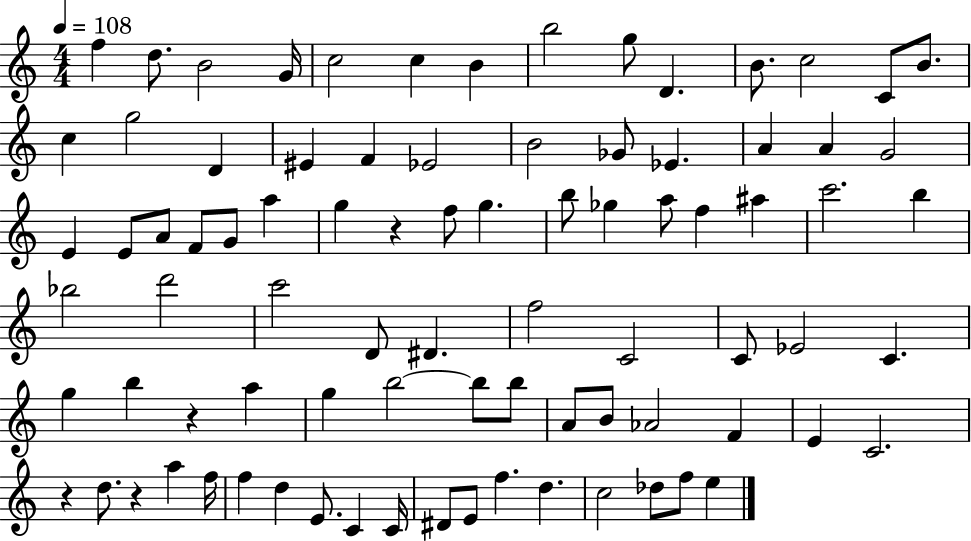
X:1
T:
M:4/4
L:1/8
Q:1/4=108
K:C
f2 d3/2 B4 G/2 | c4 c2 B2 | b4 g D3 | B3/2 c4 C B3/2 |
c2 g4 D2 | ^E2 F2 _E4 | B4 _G _E3 | A2 A2 G4 |
E2 E A F G a2 | g2 z2 f g3 | b _g2 a f2 ^a2 | c'6 b2 |
_b4 d'4 | c'4 D ^D3 | f4 C4 | C _E4 C3 |
g2 b2 z2 a2 | g2 b4- b b | A B _A4 F2 | E2 C6 |
z2 d3/2 z2 a2 f/2 | f2 d2 E3/2 C2 C/2 | ^D E f3 =d3 | c4 _d f e2 |]